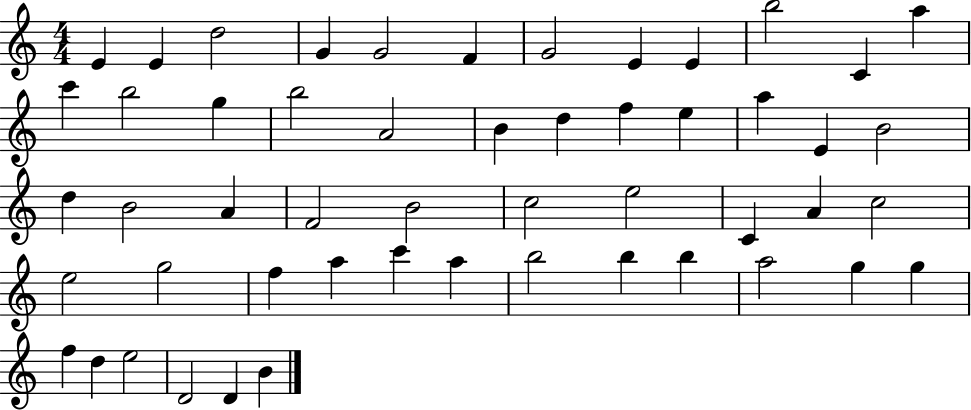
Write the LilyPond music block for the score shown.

{
  \clef treble
  \numericTimeSignature
  \time 4/4
  \key c \major
  e'4 e'4 d''2 | g'4 g'2 f'4 | g'2 e'4 e'4 | b''2 c'4 a''4 | \break c'''4 b''2 g''4 | b''2 a'2 | b'4 d''4 f''4 e''4 | a''4 e'4 b'2 | \break d''4 b'2 a'4 | f'2 b'2 | c''2 e''2 | c'4 a'4 c''2 | \break e''2 g''2 | f''4 a''4 c'''4 a''4 | b''2 b''4 b''4 | a''2 g''4 g''4 | \break f''4 d''4 e''2 | d'2 d'4 b'4 | \bar "|."
}